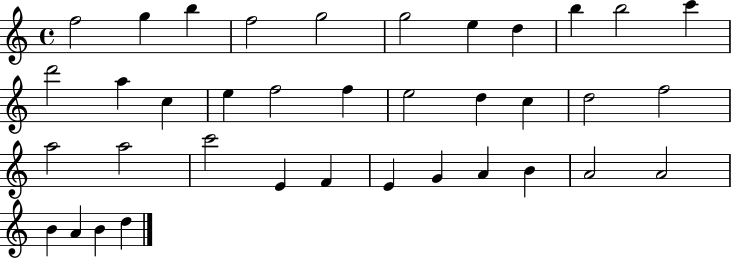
{
  \clef treble
  \time 4/4
  \defaultTimeSignature
  \key c \major
  f''2 g''4 b''4 | f''2 g''2 | g''2 e''4 d''4 | b''4 b''2 c'''4 | \break d'''2 a''4 c''4 | e''4 f''2 f''4 | e''2 d''4 c''4 | d''2 f''2 | \break a''2 a''2 | c'''2 e'4 f'4 | e'4 g'4 a'4 b'4 | a'2 a'2 | \break b'4 a'4 b'4 d''4 | \bar "|."
}